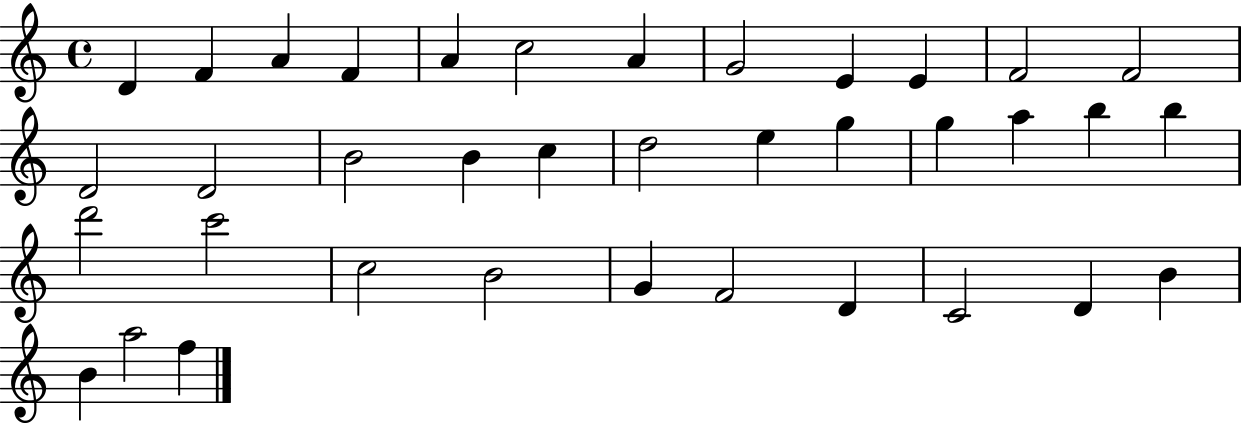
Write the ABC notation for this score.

X:1
T:
M:C
L:1/8
K:C
D2 F2 A2 F2 | A2 c4 A2 | G4 E2 E2 | F4 F4 |
D4 D4 | B4 B2 c2 | d4 e2 g2 | g2 a2 b2 b2 |
d'4 c'4 | c4 B4 | G2 F4 D2 | C4 D2 B2 |
B2 a4 f2 |]